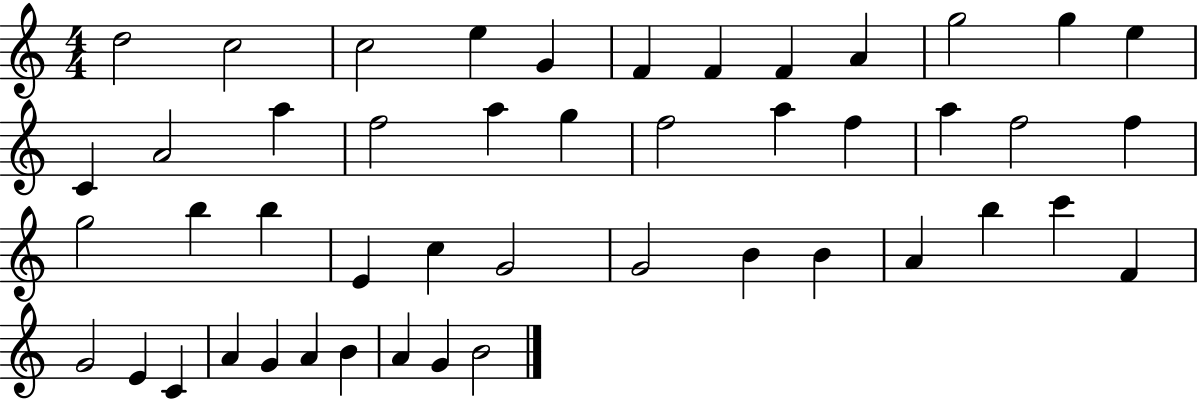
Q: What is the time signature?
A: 4/4